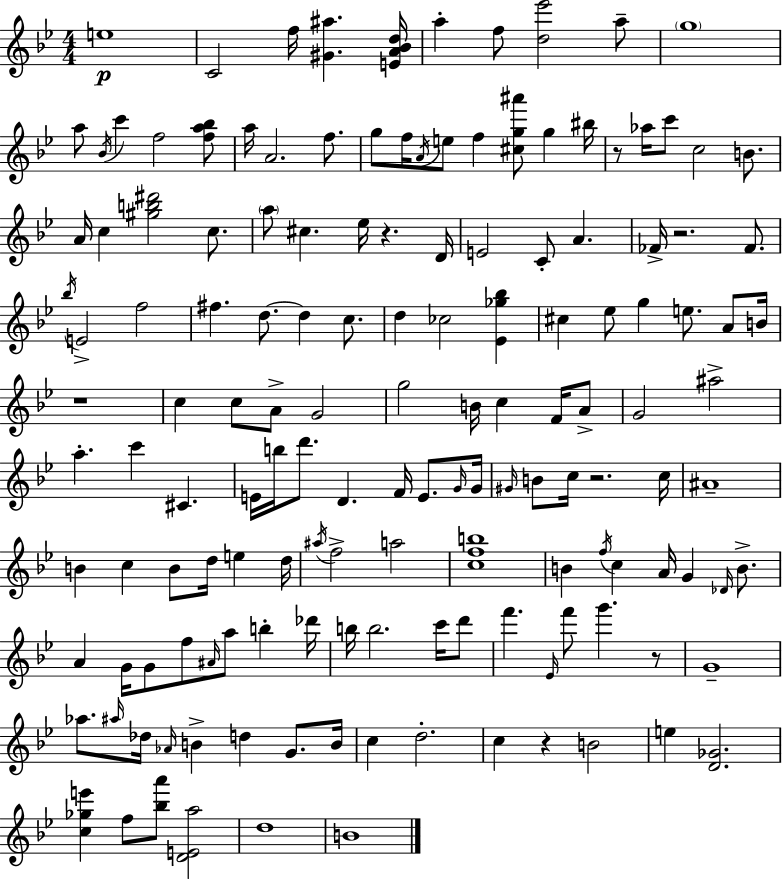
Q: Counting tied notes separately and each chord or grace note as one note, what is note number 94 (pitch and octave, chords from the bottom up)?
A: F5